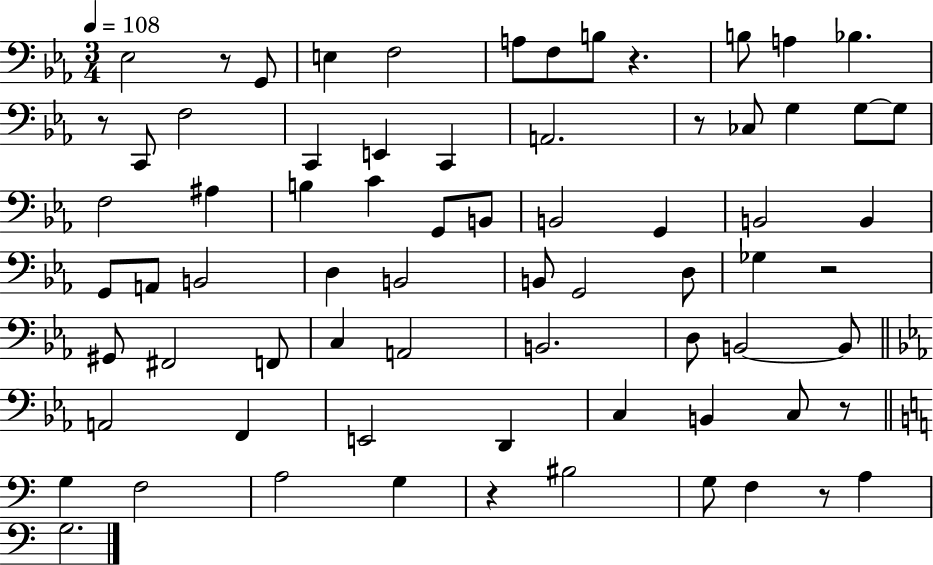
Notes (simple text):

Eb3/h R/e G2/e E3/q F3/h A3/e F3/e B3/e R/q. B3/e A3/q Bb3/q. R/e C2/e F3/h C2/q E2/q C2/q A2/h. R/e Cb3/e G3/q G3/e G3/e F3/h A#3/q B3/q C4/q G2/e B2/e B2/h G2/q B2/h B2/q G2/e A2/e B2/h D3/q B2/h B2/e G2/h D3/e Gb3/q R/h G#2/e F#2/h F2/e C3/q A2/h B2/h. D3/e B2/h B2/e A2/h F2/q E2/h D2/q C3/q B2/q C3/e R/e G3/q F3/h A3/h G3/q R/q B#3/h G3/e F3/q R/e A3/q G3/h.